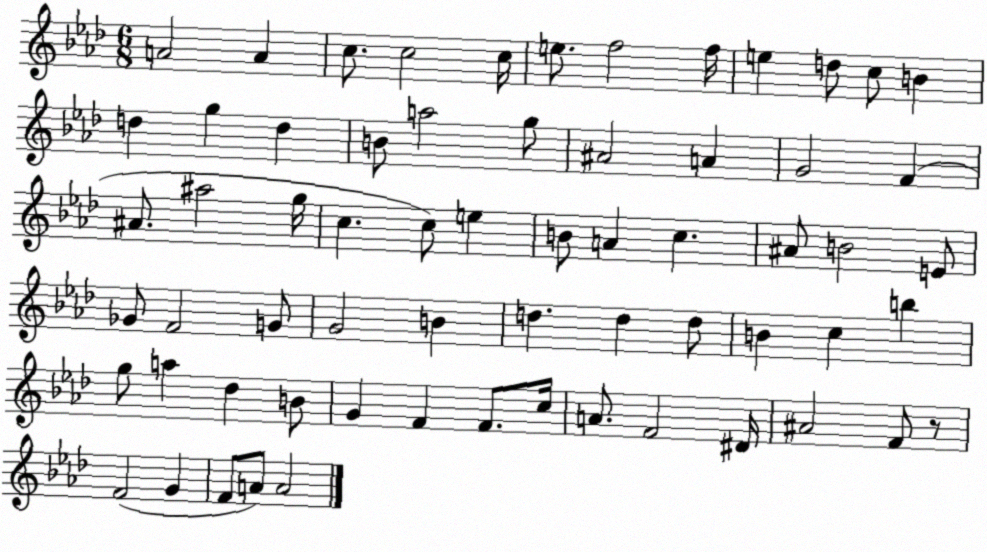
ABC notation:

X:1
T:
M:6/8
L:1/8
K:Ab
=A4 =A2 | c3/2 c4 c/2 | =e3/2 f4 f/2 | =e2 =d c =B2 |
=d2 g2 =d2 | =B =a4 g | ^A4 =A2 | G4 (F2 |
^A3/2 ^a4 g/2 | c3 c) =e2 | =B =A2 c3 | ^A =B4 =E |
_G F4 =G | G4 =B2 | =d3 =d2 =d | =B2 c2 =b2 |
g =a2 d2 =B | G2 F2 F3/2 c/2 | =A3/2 F4 ^D/2 | ^A4 F z |
(F4 G2 | F =A) =A4 |]